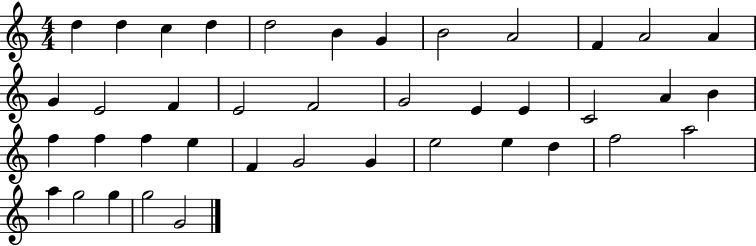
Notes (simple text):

D5/q D5/q C5/q D5/q D5/h B4/q G4/q B4/h A4/h F4/q A4/h A4/q G4/q E4/h F4/q E4/h F4/h G4/h E4/q E4/q C4/h A4/q B4/q F5/q F5/q F5/q E5/q F4/q G4/h G4/q E5/h E5/q D5/q F5/h A5/h A5/q G5/h G5/q G5/h G4/h